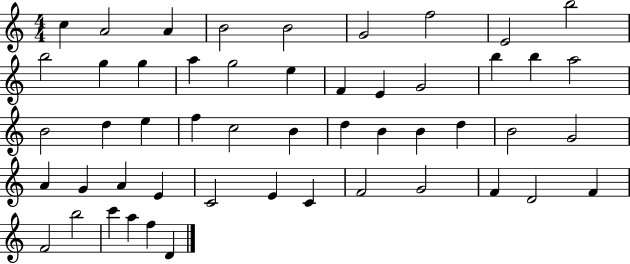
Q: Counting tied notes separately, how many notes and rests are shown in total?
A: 51